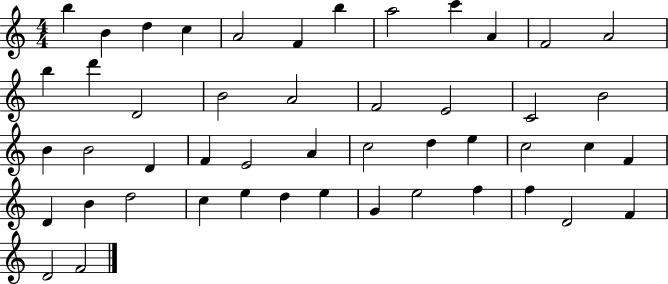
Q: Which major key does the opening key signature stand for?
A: C major